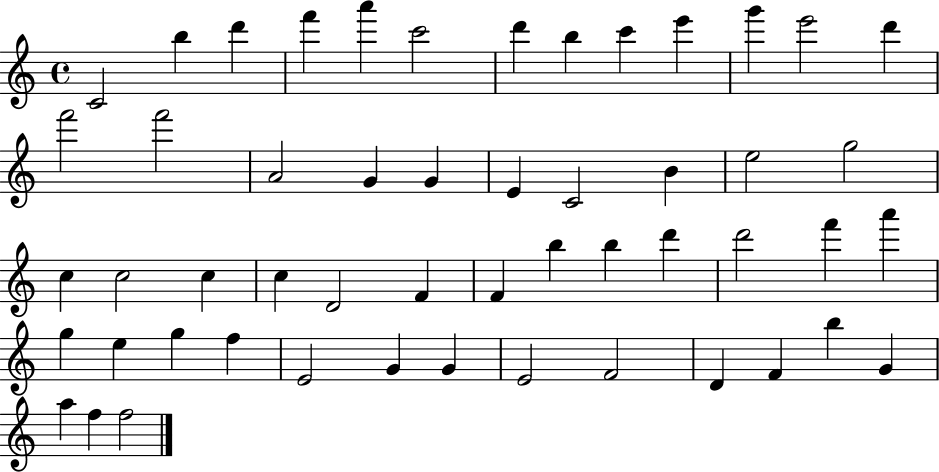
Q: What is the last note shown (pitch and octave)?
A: F5